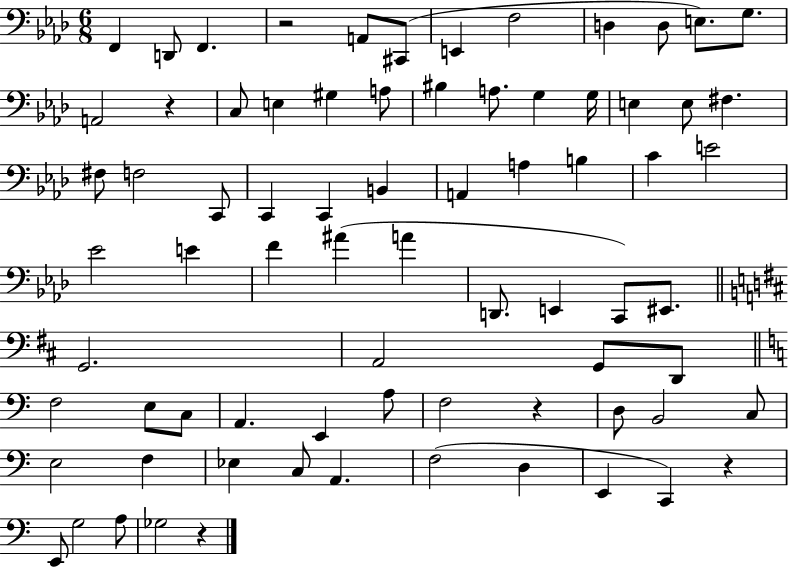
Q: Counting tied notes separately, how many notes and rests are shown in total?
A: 75